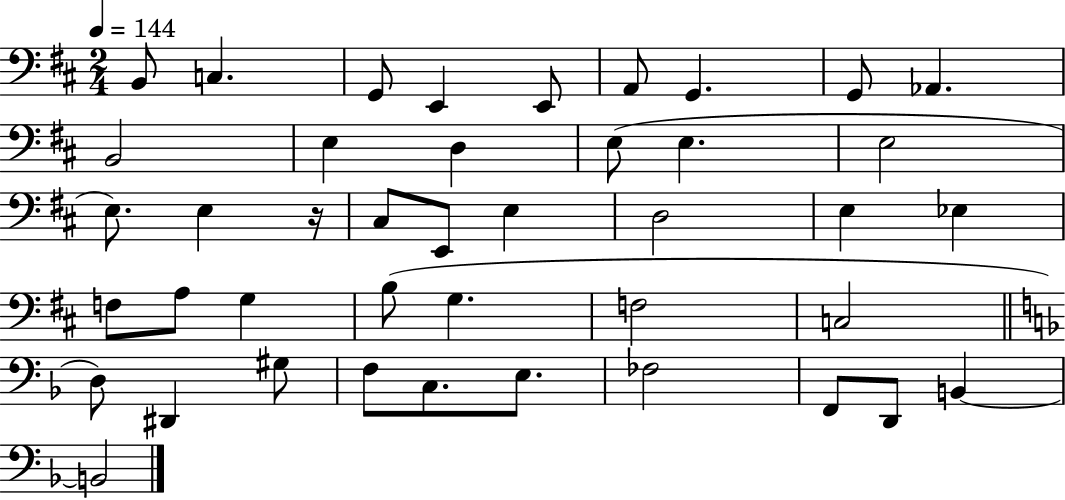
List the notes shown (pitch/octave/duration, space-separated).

B2/e C3/q. G2/e E2/q E2/e A2/e G2/q. G2/e Ab2/q. B2/h E3/q D3/q E3/e E3/q. E3/h E3/e. E3/q R/s C#3/e E2/e E3/q D3/h E3/q Eb3/q F3/e A3/e G3/q B3/e G3/q. F3/h C3/h D3/e D#2/q G#3/e F3/e C3/e. E3/e. Fb3/h F2/e D2/e B2/q B2/h